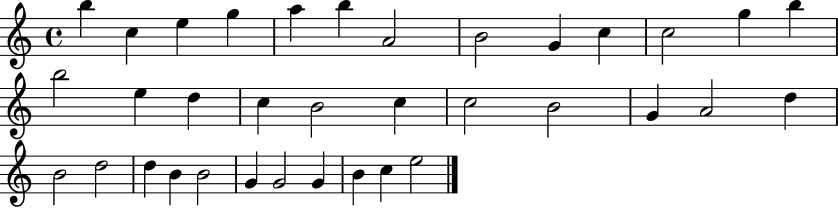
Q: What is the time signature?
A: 4/4